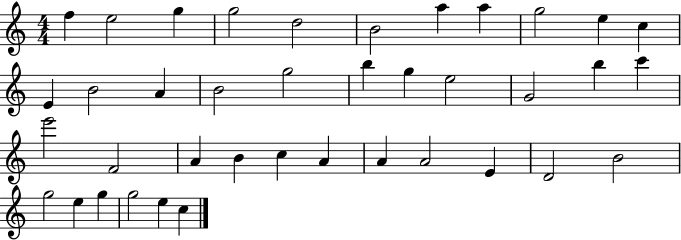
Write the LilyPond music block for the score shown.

{
  \clef treble
  \numericTimeSignature
  \time 4/4
  \key c \major
  f''4 e''2 g''4 | g''2 d''2 | b'2 a''4 a''4 | g''2 e''4 c''4 | \break e'4 b'2 a'4 | b'2 g''2 | b''4 g''4 e''2 | g'2 b''4 c'''4 | \break e'''2 f'2 | a'4 b'4 c''4 a'4 | a'4 a'2 e'4 | d'2 b'2 | \break g''2 e''4 g''4 | g''2 e''4 c''4 | \bar "|."
}